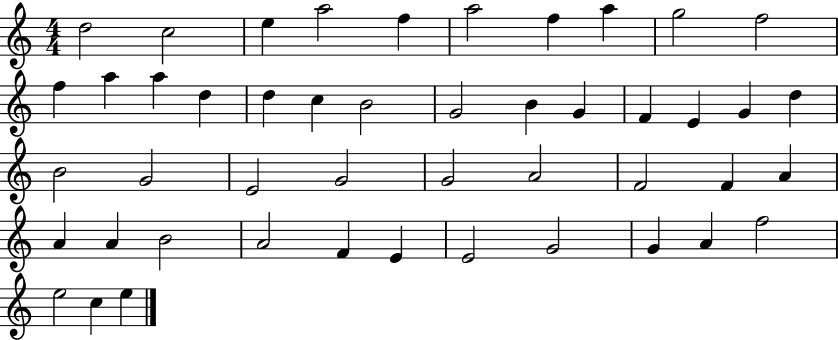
{
  \clef treble
  \numericTimeSignature
  \time 4/4
  \key c \major
  d''2 c''2 | e''4 a''2 f''4 | a''2 f''4 a''4 | g''2 f''2 | \break f''4 a''4 a''4 d''4 | d''4 c''4 b'2 | g'2 b'4 g'4 | f'4 e'4 g'4 d''4 | \break b'2 g'2 | e'2 g'2 | g'2 a'2 | f'2 f'4 a'4 | \break a'4 a'4 b'2 | a'2 f'4 e'4 | e'2 g'2 | g'4 a'4 f''2 | \break e''2 c''4 e''4 | \bar "|."
}